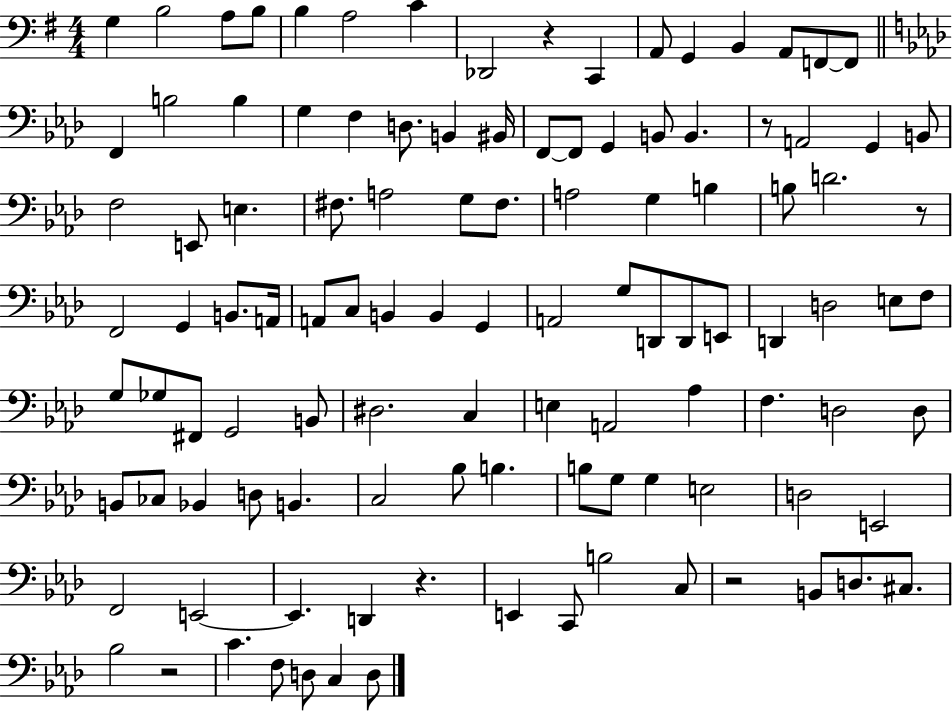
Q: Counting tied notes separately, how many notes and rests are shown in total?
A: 111